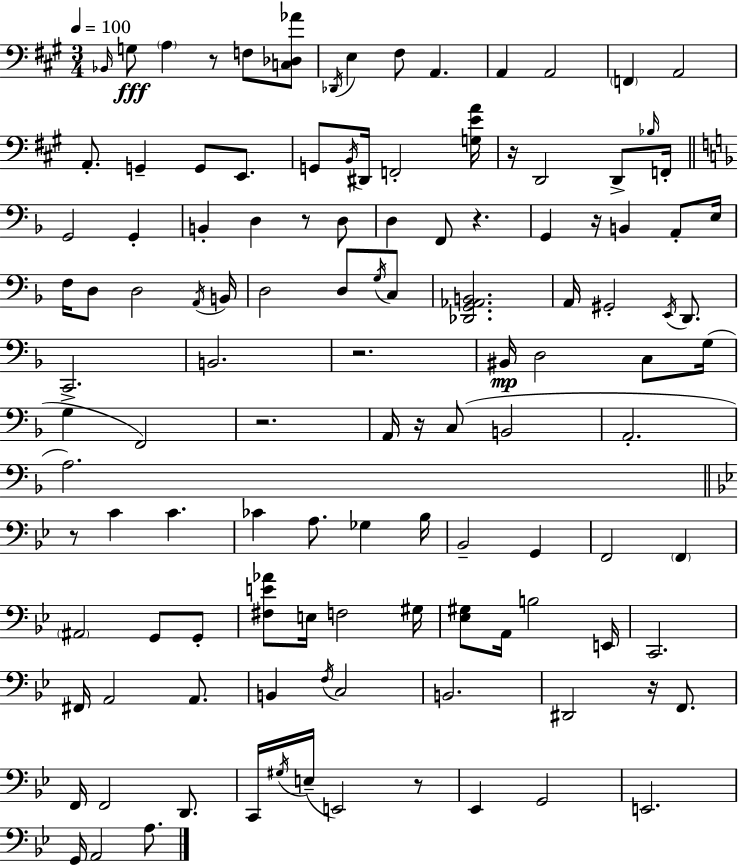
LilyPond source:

{
  \clef bass
  \numericTimeSignature
  \time 3/4
  \key a \major
  \tempo 4 = 100
  \grace { bes,16 }\fff g8 \parenthesize a4 r8 f8 <c des aes'>8 | \acciaccatura { des,16 } e4 fis8 a,4. | a,4 a,2 | \parenthesize f,4 a,2 | \break a,8.-. g,4-- g,8 e,8. | g,8 \acciaccatura { b,16 } dis,16 f,2-. <g e' a'>16 | r16 d,2 d,8-> \grace { bes16 } f,16-. | \bar "||" \break \key f \major g,2 g,4-. | b,4-. d4 r8 d8 | d4 f,8 r4. | g,4 r16 b,4 a,8-. e16 | \break f16 d8 d2 \acciaccatura { a,16 } b,16 | d2 d8 \acciaccatura { g16 } c8 | <des, g, aes, b,>2. | a,16 gis,2-. \acciaccatura { e,16 } d,8. | \break c,2. | b,2. | r2. | bis,16\mp d2 c8 g16( | \break g4-> f,2) | r2. | a,16 r16 c8( b,2 | a,2.-. | \break a2.) | \bar "||" \break \key g \minor r8 c'4 c'4. | ces'4 a8. ges4 bes16 | bes,2-- g,4 | f,2 \parenthesize f,4 | \break \parenthesize ais,2 g,8 g,8-. | <fis e' aes'>8 e16 f2 gis16 | <ees gis>8 a,16 b2 e,16 | c,2. | \break fis,16 a,2 a,8. | b,4 \acciaccatura { f16 } c2 | b,2. | dis,2 r16 f,8. | \break f,16 f,2 d,8. | c,16 \acciaccatura { gis16 }( e16-- e,2) r8 | ees,4 g,2 | e,2. | \break g,16 a,2 a8. | \bar "|."
}